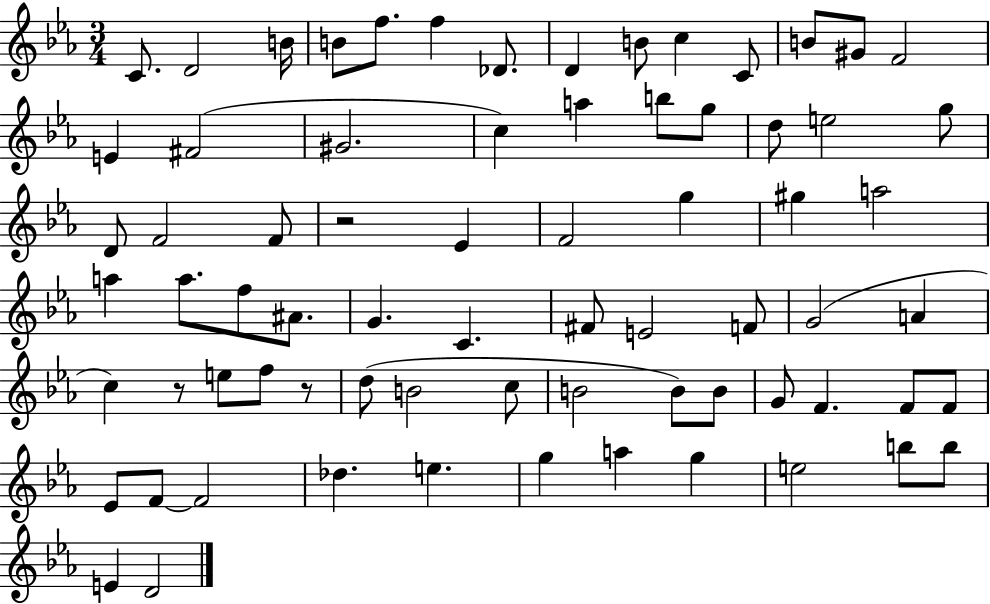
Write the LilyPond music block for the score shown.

{
  \clef treble
  \numericTimeSignature
  \time 3/4
  \key ees \major
  c'8. d'2 b'16 | b'8 f''8. f''4 des'8. | d'4 b'8 c''4 c'8 | b'8 gis'8 f'2 | \break e'4 fis'2( | gis'2. | c''4) a''4 b''8 g''8 | d''8 e''2 g''8 | \break d'8 f'2 f'8 | r2 ees'4 | f'2 g''4 | gis''4 a''2 | \break a''4 a''8. f''8 ais'8. | g'4. c'4. | fis'8 e'2 f'8 | g'2( a'4 | \break c''4) r8 e''8 f''8 r8 | d''8( b'2 c''8 | b'2 b'8) b'8 | g'8 f'4. f'8 f'8 | \break ees'8 f'8~ f'2 | des''4. e''4. | g''4 a''4 g''4 | e''2 b''8 b''8 | \break e'4 d'2 | \bar "|."
}